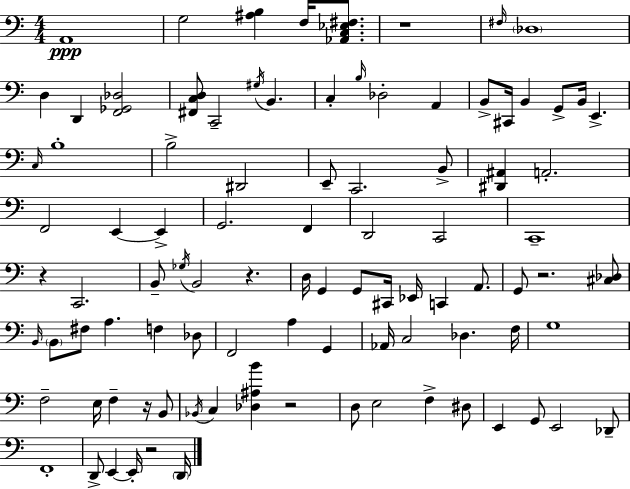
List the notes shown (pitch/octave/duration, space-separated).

A2/w G3/h [A#3,B3]/q F3/s [Ab2,C3,Eb3,F#3]/e. R/w {F#3/s} Db3/w D3/q D2/q [F2,Gb2,Db3]/h [F#2,C3,D3]/e C2/h {G#3/s} B2/q. C3/q {B3/s} Db3/h A2/q B2/e C#2/s B2/q G2/e B2/s E2/q. {C3/s} B3/w B3/h D#2/h E2/e C2/h. B2/e [D#2,A#2]/q A2/h. F2/h E2/q E2/q G2/h. F2/q D2/h C2/h C2/w R/q C2/h. B2/e {Gb3/s} B2/h R/q. D3/s G2/q G2/e C#2/s Eb2/s C2/q A2/e. G2/e R/h. [C#3,Db3]/e {B2/s} B2/e F#3/e A3/q. F3/q Db3/e F2/h A3/q G2/q Ab2/s C3/h Db3/q. F3/s G3/w F3/h E3/s F3/q R/s B2/e {Bb2/s} C3/q [Db3,A#3,B4]/q R/h D3/e E3/h F3/q D#3/e E2/q G2/e E2/h Db2/e F2/w D2/e E2/q E2/s R/h D2/s